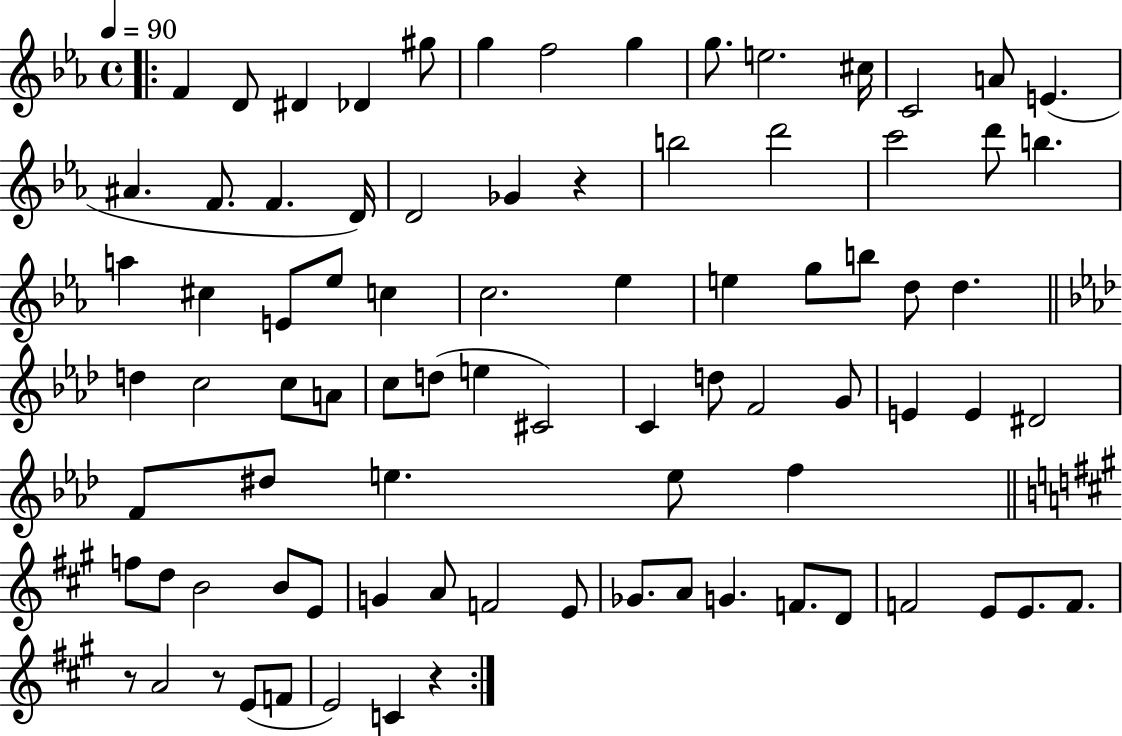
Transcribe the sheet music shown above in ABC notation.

X:1
T:
M:C
L:1/8
Q:1/4=90
K:Eb
|: F2 D ^D2 _D2 ^g | g2 f4 g2 | g3/2 =e6 ^c/2 | C4 =A (=E3 |
^A3 F3/2 F3 D/2) | D4 _G2 z2 | =b4 d'4 | c'4 d' =b3 |
=a2 ^c2 =E _e =c2 | c6 e2 | =e2 g =b d d3 ||
K:Fm
=d2 c4 c =A | c (=d =e2 ^C4) | C2 =d F4 G | =E2 =E2 ^D4 |
F ^d =e3 =e f2 ||
K:A
=f d B4 B E | =G2 A =F4 E | _G3/2 A =G3 =F3/2 D | =F4 E E3/2 =F3/2 |
z A4 z (E =F | E4) =C2 z2 :|